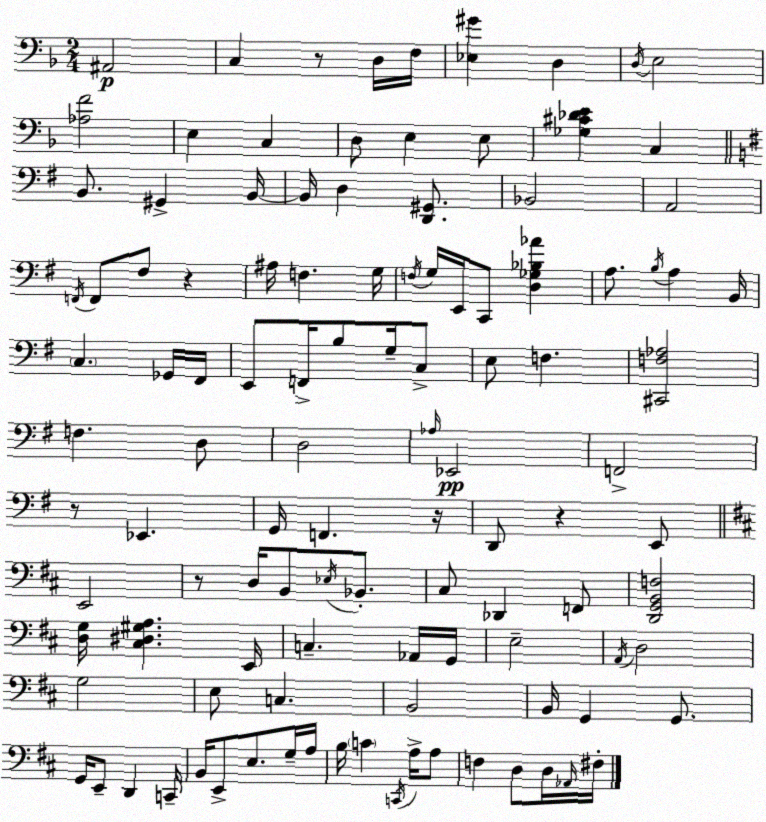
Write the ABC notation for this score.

X:1
T:
M:2/4
L:1/8
K:F clef=bass
!p!^A,,4 | C,2 z D,/2 F,/2 | [_E,^G]2 D,2 | {/D,/2} E,4 |
[_A,F]4 | E,2 C,2 | D, E,2 E, | [_G,^C_DE]2 =C,2 ||
K:G clef=bass
B,,3/2 !accent!^G,,2 B,,/2- | B,,/2 D,2 [D,,^G,,]3/2 | _B,,4 | A,,4 |
{/=F,,/2} =F,, ^F, z2 | ^A,/2 =F,3 G,/2 | {/=F,/2} G,/2 E,,/2 C,, [D,_G,_B,_A]2 | A,3/2 {/B,/2} A,2 B,,/2 |
C,3 _G,,/2 F,,/2 | E,, !accent!=F,,/2 B, !tenuto!G,/2 !accent!C, | E, =F,3 | [^C,,=F,_A,]4 |
=F,3 D, | D,4 | {_A,/2} !pp!_E,,4 | !accent!=F,,4 |
z _E,,3 | G,,/2 =F,,3 z/2 | D,, z2 E,, ||
K:D clef=bass
E,,4 | z D,/2 B,, {/_E,/2} ._B,,3/2 | C, _D,,2 =F,, | [D,,G,,B,,=F,]4 |
[D,G,]/2 [C,^D,^G,A,]3 E,,/2 | !tenuto!=C,3 _A,,/2 G,,/2 | !tenuto!E,4 | {/A,,/2} D,4 |
G,4 | E, =C,3 | B,,4 | B,,/2 G,,2 G,,3/2 |
G,,/2 !tenuto!E,, D,,2 !tenuto!=C,,/2 | B,,/2 !accent!E,, E,3/2 !tenuto!G,/2 A,/2 | B,/2 =C2 {/=C,,/2} !accent!A,/2 A, | =F,2 D, D,/2 {_A,,/2} .^F,/2 |]